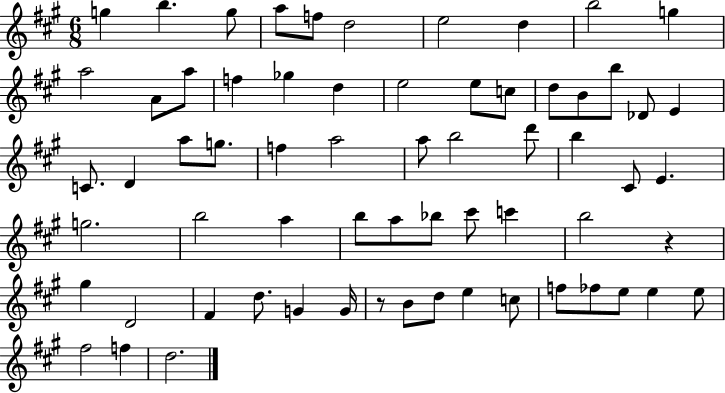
{
  \clef treble
  \numericTimeSignature
  \time 6/8
  \key a \major
  g''4 b''4. g''8 | a''8 f''8 d''2 | e''2 d''4 | b''2 g''4 | \break a''2 a'8 a''8 | f''4 ges''4 d''4 | e''2 e''8 c''8 | d''8 b'8 b''8 des'8 e'4 | \break c'8. d'4 a''8 g''8. | f''4 a''2 | a''8 b''2 d'''8 | b''4 cis'8 e'4. | \break g''2. | b''2 a''4 | b''8 a''8 bes''8 cis'''8 c'''4 | b''2 r4 | \break gis''4 d'2 | fis'4 d''8. g'4 g'16 | r8 b'8 d''8 e''4 c''8 | f''8 fes''8 e''8 e''4 e''8 | \break fis''2 f''4 | d''2. | \bar "|."
}